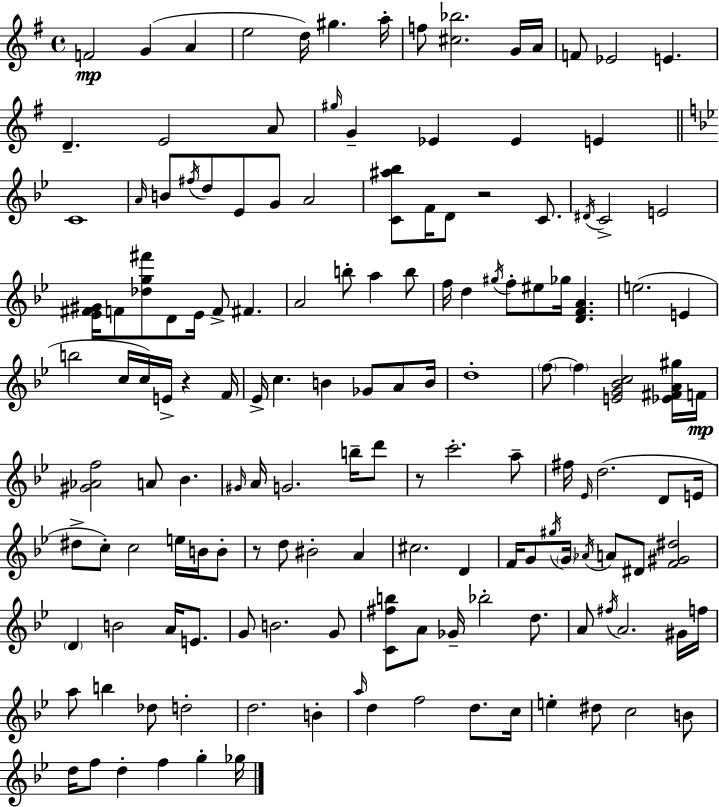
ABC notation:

X:1
T:
M:C
L:1/8
K:G
!mp!=F4 (G2 A2 | e4 d/2) ^g3 .a/2 | =f [^c_b]6 G/2 A/2 | =F _E4 =E3 |
!tenuto!D3 E4 A | {^g/2} !tenuto!=G2 _E2 _E2 =E2 ||
K:Gm
C8 | {A/2} =B {/^f/2} d E G A4 | [C^ab] F/2 D z4 C3/2 | {/^D/2} !accent!C4 =E4 |
[E^F^G]/2 =F [_d=g^f'] =D E/2 !accent!=F ^F3 | A4 .=b a2 =b | f/2 d2 {/^g/2} .f ^e _g/2 [DFA]3 | (=e6 =E2 |
=b4 c/2 c/2) !accent!=E/2 z2 F/2 | !accent!E/2 c3 =B2 _G A =B/2 | .d8 | f- f2 [=EGBc]4 [_E^FA^g]/2 !mp!=F/2 |
[^G_Af]4 =A B3 | {^G/2} A/2 =G6 !tenuto!=b/2 d' | z .c'6 !tenuto!a | ^f/2 {E/2} (d6 D =E/2 |
!accent!^d .c) c4 =e/2 =B/2 .=B | z d .^B4 A2 | ^c6 D2 | F/2 G {/^g/2} =G/2 {/_A/2} =A ^D [F^G^d]4 |
D2 =B4 A/2 =E3/2 | G =B6 G | [C^f=b] A !tenuto!_G/2 ._b4 d3/2 | A {/^f/2} A6 ^G/2 =f/2 |
a =b2 _d .=d4 | d6 .=B2 | {a/2} d2 f4 d3/2 c/2 | .=e2 ^d c4 =B |
d/2 f .d2 f2 .g2 _g/2 |]